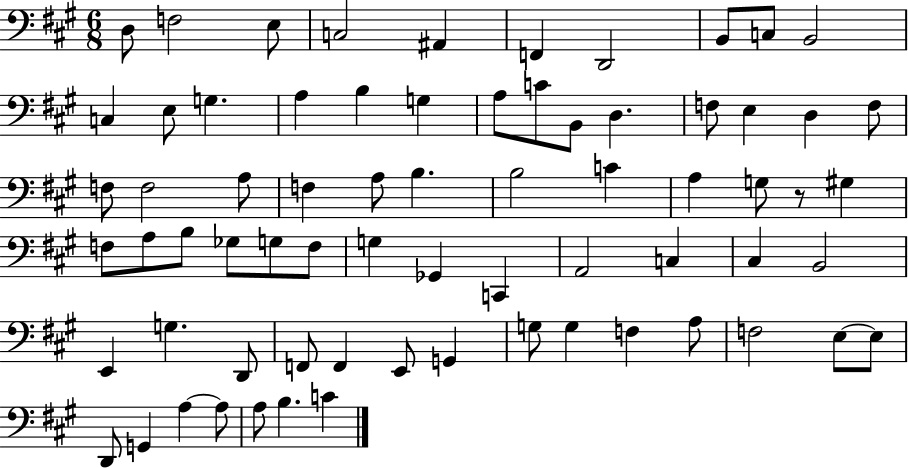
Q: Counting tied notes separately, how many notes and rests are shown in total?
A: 70